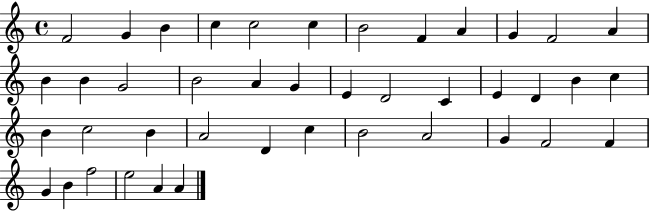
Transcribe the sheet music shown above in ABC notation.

X:1
T:
M:C
L:1/8
K:C
F4 G2 B2 | c2 c4 c2 | B4 F2 A2 | G2 F4 A2 |
B2 B2 G4 | B4 A2 G2 | E2 D4 C2 | E2 D2 B2 c2 |
B2 c4 B2 | A4 D2 c2 | B4 A4 | G2 F4 F2 |
G2 B2 f4 | e4 A2 A2 |]